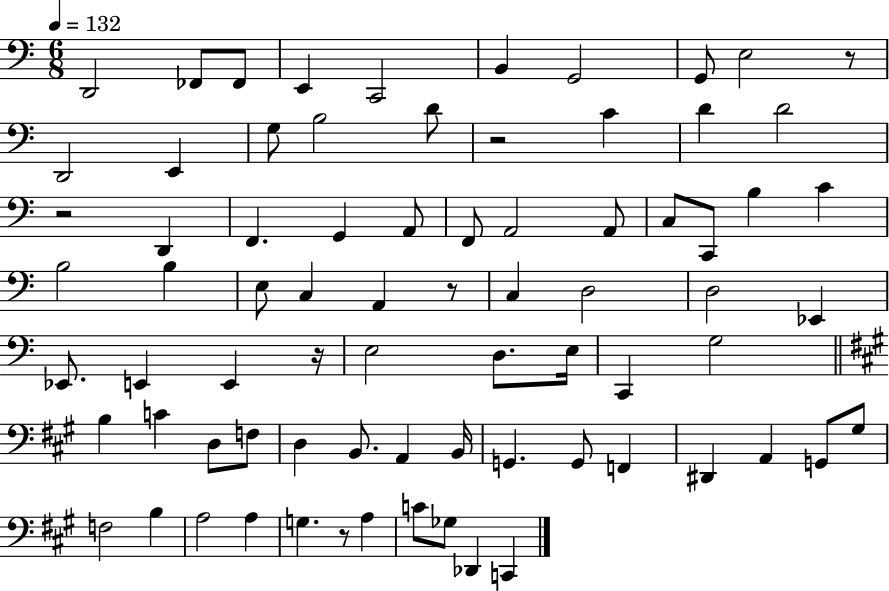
{
  \clef bass
  \numericTimeSignature
  \time 6/8
  \key c \major
  \tempo 4 = 132
  d,2 fes,8 fes,8 | e,4 c,2 | b,4 g,2 | g,8 e2 r8 | \break d,2 e,4 | g8 b2 d'8 | r2 c'4 | d'4 d'2 | \break r2 d,4 | f,4. g,4 a,8 | f,8 a,2 a,8 | c8 c,8 b4 c'4 | \break b2 b4 | e8 c4 a,4 r8 | c4 d2 | d2 ees,4 | \break ees,8. e,4 e,4 r16 | e2 d8. e16 | c,4 g2 | \bar "||" \break \key a \major b4 c'4 d8 f8 | d4 b,8. a,4 b,16 | g,4. g,8 f,4 | dis,4 a,4 g,8 gis8 | \break f2 b4 | a2 a4 | g4. r8 a4 | c'8 ges8 des,4 c,4 | \break \bar "|."
}